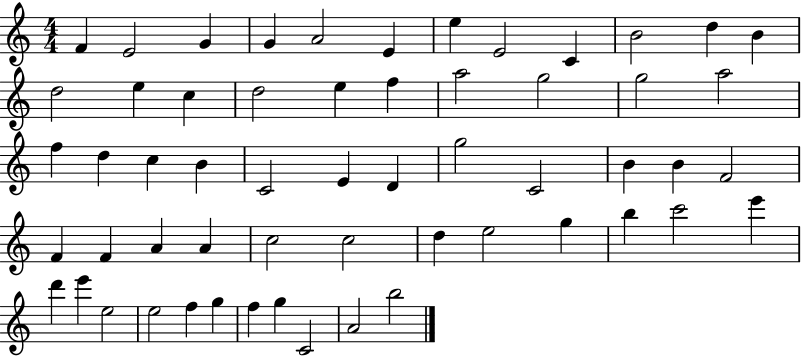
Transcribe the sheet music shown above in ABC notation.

X:1
T:
M:4/4
L:1/8
K:C
F2 E4 G2 | G2 A4 E2 | e2 E4 C2 | B4 d2 B2 |
d4 e2 c2 | d4 e2 f2 | a4 g4 | g4 a4 |
f2 d2 c2 B2 | C4 E2 D2 | g4 C4 | B2 B2 F4 |
F2 F2 A2 A2 | c4 c4 | d2 e4 g2 | b2 c'4 e'2 |
d'2 e'2 e4 | e4 f2 g2 | f2 g2 C4 | A4 b4 |]